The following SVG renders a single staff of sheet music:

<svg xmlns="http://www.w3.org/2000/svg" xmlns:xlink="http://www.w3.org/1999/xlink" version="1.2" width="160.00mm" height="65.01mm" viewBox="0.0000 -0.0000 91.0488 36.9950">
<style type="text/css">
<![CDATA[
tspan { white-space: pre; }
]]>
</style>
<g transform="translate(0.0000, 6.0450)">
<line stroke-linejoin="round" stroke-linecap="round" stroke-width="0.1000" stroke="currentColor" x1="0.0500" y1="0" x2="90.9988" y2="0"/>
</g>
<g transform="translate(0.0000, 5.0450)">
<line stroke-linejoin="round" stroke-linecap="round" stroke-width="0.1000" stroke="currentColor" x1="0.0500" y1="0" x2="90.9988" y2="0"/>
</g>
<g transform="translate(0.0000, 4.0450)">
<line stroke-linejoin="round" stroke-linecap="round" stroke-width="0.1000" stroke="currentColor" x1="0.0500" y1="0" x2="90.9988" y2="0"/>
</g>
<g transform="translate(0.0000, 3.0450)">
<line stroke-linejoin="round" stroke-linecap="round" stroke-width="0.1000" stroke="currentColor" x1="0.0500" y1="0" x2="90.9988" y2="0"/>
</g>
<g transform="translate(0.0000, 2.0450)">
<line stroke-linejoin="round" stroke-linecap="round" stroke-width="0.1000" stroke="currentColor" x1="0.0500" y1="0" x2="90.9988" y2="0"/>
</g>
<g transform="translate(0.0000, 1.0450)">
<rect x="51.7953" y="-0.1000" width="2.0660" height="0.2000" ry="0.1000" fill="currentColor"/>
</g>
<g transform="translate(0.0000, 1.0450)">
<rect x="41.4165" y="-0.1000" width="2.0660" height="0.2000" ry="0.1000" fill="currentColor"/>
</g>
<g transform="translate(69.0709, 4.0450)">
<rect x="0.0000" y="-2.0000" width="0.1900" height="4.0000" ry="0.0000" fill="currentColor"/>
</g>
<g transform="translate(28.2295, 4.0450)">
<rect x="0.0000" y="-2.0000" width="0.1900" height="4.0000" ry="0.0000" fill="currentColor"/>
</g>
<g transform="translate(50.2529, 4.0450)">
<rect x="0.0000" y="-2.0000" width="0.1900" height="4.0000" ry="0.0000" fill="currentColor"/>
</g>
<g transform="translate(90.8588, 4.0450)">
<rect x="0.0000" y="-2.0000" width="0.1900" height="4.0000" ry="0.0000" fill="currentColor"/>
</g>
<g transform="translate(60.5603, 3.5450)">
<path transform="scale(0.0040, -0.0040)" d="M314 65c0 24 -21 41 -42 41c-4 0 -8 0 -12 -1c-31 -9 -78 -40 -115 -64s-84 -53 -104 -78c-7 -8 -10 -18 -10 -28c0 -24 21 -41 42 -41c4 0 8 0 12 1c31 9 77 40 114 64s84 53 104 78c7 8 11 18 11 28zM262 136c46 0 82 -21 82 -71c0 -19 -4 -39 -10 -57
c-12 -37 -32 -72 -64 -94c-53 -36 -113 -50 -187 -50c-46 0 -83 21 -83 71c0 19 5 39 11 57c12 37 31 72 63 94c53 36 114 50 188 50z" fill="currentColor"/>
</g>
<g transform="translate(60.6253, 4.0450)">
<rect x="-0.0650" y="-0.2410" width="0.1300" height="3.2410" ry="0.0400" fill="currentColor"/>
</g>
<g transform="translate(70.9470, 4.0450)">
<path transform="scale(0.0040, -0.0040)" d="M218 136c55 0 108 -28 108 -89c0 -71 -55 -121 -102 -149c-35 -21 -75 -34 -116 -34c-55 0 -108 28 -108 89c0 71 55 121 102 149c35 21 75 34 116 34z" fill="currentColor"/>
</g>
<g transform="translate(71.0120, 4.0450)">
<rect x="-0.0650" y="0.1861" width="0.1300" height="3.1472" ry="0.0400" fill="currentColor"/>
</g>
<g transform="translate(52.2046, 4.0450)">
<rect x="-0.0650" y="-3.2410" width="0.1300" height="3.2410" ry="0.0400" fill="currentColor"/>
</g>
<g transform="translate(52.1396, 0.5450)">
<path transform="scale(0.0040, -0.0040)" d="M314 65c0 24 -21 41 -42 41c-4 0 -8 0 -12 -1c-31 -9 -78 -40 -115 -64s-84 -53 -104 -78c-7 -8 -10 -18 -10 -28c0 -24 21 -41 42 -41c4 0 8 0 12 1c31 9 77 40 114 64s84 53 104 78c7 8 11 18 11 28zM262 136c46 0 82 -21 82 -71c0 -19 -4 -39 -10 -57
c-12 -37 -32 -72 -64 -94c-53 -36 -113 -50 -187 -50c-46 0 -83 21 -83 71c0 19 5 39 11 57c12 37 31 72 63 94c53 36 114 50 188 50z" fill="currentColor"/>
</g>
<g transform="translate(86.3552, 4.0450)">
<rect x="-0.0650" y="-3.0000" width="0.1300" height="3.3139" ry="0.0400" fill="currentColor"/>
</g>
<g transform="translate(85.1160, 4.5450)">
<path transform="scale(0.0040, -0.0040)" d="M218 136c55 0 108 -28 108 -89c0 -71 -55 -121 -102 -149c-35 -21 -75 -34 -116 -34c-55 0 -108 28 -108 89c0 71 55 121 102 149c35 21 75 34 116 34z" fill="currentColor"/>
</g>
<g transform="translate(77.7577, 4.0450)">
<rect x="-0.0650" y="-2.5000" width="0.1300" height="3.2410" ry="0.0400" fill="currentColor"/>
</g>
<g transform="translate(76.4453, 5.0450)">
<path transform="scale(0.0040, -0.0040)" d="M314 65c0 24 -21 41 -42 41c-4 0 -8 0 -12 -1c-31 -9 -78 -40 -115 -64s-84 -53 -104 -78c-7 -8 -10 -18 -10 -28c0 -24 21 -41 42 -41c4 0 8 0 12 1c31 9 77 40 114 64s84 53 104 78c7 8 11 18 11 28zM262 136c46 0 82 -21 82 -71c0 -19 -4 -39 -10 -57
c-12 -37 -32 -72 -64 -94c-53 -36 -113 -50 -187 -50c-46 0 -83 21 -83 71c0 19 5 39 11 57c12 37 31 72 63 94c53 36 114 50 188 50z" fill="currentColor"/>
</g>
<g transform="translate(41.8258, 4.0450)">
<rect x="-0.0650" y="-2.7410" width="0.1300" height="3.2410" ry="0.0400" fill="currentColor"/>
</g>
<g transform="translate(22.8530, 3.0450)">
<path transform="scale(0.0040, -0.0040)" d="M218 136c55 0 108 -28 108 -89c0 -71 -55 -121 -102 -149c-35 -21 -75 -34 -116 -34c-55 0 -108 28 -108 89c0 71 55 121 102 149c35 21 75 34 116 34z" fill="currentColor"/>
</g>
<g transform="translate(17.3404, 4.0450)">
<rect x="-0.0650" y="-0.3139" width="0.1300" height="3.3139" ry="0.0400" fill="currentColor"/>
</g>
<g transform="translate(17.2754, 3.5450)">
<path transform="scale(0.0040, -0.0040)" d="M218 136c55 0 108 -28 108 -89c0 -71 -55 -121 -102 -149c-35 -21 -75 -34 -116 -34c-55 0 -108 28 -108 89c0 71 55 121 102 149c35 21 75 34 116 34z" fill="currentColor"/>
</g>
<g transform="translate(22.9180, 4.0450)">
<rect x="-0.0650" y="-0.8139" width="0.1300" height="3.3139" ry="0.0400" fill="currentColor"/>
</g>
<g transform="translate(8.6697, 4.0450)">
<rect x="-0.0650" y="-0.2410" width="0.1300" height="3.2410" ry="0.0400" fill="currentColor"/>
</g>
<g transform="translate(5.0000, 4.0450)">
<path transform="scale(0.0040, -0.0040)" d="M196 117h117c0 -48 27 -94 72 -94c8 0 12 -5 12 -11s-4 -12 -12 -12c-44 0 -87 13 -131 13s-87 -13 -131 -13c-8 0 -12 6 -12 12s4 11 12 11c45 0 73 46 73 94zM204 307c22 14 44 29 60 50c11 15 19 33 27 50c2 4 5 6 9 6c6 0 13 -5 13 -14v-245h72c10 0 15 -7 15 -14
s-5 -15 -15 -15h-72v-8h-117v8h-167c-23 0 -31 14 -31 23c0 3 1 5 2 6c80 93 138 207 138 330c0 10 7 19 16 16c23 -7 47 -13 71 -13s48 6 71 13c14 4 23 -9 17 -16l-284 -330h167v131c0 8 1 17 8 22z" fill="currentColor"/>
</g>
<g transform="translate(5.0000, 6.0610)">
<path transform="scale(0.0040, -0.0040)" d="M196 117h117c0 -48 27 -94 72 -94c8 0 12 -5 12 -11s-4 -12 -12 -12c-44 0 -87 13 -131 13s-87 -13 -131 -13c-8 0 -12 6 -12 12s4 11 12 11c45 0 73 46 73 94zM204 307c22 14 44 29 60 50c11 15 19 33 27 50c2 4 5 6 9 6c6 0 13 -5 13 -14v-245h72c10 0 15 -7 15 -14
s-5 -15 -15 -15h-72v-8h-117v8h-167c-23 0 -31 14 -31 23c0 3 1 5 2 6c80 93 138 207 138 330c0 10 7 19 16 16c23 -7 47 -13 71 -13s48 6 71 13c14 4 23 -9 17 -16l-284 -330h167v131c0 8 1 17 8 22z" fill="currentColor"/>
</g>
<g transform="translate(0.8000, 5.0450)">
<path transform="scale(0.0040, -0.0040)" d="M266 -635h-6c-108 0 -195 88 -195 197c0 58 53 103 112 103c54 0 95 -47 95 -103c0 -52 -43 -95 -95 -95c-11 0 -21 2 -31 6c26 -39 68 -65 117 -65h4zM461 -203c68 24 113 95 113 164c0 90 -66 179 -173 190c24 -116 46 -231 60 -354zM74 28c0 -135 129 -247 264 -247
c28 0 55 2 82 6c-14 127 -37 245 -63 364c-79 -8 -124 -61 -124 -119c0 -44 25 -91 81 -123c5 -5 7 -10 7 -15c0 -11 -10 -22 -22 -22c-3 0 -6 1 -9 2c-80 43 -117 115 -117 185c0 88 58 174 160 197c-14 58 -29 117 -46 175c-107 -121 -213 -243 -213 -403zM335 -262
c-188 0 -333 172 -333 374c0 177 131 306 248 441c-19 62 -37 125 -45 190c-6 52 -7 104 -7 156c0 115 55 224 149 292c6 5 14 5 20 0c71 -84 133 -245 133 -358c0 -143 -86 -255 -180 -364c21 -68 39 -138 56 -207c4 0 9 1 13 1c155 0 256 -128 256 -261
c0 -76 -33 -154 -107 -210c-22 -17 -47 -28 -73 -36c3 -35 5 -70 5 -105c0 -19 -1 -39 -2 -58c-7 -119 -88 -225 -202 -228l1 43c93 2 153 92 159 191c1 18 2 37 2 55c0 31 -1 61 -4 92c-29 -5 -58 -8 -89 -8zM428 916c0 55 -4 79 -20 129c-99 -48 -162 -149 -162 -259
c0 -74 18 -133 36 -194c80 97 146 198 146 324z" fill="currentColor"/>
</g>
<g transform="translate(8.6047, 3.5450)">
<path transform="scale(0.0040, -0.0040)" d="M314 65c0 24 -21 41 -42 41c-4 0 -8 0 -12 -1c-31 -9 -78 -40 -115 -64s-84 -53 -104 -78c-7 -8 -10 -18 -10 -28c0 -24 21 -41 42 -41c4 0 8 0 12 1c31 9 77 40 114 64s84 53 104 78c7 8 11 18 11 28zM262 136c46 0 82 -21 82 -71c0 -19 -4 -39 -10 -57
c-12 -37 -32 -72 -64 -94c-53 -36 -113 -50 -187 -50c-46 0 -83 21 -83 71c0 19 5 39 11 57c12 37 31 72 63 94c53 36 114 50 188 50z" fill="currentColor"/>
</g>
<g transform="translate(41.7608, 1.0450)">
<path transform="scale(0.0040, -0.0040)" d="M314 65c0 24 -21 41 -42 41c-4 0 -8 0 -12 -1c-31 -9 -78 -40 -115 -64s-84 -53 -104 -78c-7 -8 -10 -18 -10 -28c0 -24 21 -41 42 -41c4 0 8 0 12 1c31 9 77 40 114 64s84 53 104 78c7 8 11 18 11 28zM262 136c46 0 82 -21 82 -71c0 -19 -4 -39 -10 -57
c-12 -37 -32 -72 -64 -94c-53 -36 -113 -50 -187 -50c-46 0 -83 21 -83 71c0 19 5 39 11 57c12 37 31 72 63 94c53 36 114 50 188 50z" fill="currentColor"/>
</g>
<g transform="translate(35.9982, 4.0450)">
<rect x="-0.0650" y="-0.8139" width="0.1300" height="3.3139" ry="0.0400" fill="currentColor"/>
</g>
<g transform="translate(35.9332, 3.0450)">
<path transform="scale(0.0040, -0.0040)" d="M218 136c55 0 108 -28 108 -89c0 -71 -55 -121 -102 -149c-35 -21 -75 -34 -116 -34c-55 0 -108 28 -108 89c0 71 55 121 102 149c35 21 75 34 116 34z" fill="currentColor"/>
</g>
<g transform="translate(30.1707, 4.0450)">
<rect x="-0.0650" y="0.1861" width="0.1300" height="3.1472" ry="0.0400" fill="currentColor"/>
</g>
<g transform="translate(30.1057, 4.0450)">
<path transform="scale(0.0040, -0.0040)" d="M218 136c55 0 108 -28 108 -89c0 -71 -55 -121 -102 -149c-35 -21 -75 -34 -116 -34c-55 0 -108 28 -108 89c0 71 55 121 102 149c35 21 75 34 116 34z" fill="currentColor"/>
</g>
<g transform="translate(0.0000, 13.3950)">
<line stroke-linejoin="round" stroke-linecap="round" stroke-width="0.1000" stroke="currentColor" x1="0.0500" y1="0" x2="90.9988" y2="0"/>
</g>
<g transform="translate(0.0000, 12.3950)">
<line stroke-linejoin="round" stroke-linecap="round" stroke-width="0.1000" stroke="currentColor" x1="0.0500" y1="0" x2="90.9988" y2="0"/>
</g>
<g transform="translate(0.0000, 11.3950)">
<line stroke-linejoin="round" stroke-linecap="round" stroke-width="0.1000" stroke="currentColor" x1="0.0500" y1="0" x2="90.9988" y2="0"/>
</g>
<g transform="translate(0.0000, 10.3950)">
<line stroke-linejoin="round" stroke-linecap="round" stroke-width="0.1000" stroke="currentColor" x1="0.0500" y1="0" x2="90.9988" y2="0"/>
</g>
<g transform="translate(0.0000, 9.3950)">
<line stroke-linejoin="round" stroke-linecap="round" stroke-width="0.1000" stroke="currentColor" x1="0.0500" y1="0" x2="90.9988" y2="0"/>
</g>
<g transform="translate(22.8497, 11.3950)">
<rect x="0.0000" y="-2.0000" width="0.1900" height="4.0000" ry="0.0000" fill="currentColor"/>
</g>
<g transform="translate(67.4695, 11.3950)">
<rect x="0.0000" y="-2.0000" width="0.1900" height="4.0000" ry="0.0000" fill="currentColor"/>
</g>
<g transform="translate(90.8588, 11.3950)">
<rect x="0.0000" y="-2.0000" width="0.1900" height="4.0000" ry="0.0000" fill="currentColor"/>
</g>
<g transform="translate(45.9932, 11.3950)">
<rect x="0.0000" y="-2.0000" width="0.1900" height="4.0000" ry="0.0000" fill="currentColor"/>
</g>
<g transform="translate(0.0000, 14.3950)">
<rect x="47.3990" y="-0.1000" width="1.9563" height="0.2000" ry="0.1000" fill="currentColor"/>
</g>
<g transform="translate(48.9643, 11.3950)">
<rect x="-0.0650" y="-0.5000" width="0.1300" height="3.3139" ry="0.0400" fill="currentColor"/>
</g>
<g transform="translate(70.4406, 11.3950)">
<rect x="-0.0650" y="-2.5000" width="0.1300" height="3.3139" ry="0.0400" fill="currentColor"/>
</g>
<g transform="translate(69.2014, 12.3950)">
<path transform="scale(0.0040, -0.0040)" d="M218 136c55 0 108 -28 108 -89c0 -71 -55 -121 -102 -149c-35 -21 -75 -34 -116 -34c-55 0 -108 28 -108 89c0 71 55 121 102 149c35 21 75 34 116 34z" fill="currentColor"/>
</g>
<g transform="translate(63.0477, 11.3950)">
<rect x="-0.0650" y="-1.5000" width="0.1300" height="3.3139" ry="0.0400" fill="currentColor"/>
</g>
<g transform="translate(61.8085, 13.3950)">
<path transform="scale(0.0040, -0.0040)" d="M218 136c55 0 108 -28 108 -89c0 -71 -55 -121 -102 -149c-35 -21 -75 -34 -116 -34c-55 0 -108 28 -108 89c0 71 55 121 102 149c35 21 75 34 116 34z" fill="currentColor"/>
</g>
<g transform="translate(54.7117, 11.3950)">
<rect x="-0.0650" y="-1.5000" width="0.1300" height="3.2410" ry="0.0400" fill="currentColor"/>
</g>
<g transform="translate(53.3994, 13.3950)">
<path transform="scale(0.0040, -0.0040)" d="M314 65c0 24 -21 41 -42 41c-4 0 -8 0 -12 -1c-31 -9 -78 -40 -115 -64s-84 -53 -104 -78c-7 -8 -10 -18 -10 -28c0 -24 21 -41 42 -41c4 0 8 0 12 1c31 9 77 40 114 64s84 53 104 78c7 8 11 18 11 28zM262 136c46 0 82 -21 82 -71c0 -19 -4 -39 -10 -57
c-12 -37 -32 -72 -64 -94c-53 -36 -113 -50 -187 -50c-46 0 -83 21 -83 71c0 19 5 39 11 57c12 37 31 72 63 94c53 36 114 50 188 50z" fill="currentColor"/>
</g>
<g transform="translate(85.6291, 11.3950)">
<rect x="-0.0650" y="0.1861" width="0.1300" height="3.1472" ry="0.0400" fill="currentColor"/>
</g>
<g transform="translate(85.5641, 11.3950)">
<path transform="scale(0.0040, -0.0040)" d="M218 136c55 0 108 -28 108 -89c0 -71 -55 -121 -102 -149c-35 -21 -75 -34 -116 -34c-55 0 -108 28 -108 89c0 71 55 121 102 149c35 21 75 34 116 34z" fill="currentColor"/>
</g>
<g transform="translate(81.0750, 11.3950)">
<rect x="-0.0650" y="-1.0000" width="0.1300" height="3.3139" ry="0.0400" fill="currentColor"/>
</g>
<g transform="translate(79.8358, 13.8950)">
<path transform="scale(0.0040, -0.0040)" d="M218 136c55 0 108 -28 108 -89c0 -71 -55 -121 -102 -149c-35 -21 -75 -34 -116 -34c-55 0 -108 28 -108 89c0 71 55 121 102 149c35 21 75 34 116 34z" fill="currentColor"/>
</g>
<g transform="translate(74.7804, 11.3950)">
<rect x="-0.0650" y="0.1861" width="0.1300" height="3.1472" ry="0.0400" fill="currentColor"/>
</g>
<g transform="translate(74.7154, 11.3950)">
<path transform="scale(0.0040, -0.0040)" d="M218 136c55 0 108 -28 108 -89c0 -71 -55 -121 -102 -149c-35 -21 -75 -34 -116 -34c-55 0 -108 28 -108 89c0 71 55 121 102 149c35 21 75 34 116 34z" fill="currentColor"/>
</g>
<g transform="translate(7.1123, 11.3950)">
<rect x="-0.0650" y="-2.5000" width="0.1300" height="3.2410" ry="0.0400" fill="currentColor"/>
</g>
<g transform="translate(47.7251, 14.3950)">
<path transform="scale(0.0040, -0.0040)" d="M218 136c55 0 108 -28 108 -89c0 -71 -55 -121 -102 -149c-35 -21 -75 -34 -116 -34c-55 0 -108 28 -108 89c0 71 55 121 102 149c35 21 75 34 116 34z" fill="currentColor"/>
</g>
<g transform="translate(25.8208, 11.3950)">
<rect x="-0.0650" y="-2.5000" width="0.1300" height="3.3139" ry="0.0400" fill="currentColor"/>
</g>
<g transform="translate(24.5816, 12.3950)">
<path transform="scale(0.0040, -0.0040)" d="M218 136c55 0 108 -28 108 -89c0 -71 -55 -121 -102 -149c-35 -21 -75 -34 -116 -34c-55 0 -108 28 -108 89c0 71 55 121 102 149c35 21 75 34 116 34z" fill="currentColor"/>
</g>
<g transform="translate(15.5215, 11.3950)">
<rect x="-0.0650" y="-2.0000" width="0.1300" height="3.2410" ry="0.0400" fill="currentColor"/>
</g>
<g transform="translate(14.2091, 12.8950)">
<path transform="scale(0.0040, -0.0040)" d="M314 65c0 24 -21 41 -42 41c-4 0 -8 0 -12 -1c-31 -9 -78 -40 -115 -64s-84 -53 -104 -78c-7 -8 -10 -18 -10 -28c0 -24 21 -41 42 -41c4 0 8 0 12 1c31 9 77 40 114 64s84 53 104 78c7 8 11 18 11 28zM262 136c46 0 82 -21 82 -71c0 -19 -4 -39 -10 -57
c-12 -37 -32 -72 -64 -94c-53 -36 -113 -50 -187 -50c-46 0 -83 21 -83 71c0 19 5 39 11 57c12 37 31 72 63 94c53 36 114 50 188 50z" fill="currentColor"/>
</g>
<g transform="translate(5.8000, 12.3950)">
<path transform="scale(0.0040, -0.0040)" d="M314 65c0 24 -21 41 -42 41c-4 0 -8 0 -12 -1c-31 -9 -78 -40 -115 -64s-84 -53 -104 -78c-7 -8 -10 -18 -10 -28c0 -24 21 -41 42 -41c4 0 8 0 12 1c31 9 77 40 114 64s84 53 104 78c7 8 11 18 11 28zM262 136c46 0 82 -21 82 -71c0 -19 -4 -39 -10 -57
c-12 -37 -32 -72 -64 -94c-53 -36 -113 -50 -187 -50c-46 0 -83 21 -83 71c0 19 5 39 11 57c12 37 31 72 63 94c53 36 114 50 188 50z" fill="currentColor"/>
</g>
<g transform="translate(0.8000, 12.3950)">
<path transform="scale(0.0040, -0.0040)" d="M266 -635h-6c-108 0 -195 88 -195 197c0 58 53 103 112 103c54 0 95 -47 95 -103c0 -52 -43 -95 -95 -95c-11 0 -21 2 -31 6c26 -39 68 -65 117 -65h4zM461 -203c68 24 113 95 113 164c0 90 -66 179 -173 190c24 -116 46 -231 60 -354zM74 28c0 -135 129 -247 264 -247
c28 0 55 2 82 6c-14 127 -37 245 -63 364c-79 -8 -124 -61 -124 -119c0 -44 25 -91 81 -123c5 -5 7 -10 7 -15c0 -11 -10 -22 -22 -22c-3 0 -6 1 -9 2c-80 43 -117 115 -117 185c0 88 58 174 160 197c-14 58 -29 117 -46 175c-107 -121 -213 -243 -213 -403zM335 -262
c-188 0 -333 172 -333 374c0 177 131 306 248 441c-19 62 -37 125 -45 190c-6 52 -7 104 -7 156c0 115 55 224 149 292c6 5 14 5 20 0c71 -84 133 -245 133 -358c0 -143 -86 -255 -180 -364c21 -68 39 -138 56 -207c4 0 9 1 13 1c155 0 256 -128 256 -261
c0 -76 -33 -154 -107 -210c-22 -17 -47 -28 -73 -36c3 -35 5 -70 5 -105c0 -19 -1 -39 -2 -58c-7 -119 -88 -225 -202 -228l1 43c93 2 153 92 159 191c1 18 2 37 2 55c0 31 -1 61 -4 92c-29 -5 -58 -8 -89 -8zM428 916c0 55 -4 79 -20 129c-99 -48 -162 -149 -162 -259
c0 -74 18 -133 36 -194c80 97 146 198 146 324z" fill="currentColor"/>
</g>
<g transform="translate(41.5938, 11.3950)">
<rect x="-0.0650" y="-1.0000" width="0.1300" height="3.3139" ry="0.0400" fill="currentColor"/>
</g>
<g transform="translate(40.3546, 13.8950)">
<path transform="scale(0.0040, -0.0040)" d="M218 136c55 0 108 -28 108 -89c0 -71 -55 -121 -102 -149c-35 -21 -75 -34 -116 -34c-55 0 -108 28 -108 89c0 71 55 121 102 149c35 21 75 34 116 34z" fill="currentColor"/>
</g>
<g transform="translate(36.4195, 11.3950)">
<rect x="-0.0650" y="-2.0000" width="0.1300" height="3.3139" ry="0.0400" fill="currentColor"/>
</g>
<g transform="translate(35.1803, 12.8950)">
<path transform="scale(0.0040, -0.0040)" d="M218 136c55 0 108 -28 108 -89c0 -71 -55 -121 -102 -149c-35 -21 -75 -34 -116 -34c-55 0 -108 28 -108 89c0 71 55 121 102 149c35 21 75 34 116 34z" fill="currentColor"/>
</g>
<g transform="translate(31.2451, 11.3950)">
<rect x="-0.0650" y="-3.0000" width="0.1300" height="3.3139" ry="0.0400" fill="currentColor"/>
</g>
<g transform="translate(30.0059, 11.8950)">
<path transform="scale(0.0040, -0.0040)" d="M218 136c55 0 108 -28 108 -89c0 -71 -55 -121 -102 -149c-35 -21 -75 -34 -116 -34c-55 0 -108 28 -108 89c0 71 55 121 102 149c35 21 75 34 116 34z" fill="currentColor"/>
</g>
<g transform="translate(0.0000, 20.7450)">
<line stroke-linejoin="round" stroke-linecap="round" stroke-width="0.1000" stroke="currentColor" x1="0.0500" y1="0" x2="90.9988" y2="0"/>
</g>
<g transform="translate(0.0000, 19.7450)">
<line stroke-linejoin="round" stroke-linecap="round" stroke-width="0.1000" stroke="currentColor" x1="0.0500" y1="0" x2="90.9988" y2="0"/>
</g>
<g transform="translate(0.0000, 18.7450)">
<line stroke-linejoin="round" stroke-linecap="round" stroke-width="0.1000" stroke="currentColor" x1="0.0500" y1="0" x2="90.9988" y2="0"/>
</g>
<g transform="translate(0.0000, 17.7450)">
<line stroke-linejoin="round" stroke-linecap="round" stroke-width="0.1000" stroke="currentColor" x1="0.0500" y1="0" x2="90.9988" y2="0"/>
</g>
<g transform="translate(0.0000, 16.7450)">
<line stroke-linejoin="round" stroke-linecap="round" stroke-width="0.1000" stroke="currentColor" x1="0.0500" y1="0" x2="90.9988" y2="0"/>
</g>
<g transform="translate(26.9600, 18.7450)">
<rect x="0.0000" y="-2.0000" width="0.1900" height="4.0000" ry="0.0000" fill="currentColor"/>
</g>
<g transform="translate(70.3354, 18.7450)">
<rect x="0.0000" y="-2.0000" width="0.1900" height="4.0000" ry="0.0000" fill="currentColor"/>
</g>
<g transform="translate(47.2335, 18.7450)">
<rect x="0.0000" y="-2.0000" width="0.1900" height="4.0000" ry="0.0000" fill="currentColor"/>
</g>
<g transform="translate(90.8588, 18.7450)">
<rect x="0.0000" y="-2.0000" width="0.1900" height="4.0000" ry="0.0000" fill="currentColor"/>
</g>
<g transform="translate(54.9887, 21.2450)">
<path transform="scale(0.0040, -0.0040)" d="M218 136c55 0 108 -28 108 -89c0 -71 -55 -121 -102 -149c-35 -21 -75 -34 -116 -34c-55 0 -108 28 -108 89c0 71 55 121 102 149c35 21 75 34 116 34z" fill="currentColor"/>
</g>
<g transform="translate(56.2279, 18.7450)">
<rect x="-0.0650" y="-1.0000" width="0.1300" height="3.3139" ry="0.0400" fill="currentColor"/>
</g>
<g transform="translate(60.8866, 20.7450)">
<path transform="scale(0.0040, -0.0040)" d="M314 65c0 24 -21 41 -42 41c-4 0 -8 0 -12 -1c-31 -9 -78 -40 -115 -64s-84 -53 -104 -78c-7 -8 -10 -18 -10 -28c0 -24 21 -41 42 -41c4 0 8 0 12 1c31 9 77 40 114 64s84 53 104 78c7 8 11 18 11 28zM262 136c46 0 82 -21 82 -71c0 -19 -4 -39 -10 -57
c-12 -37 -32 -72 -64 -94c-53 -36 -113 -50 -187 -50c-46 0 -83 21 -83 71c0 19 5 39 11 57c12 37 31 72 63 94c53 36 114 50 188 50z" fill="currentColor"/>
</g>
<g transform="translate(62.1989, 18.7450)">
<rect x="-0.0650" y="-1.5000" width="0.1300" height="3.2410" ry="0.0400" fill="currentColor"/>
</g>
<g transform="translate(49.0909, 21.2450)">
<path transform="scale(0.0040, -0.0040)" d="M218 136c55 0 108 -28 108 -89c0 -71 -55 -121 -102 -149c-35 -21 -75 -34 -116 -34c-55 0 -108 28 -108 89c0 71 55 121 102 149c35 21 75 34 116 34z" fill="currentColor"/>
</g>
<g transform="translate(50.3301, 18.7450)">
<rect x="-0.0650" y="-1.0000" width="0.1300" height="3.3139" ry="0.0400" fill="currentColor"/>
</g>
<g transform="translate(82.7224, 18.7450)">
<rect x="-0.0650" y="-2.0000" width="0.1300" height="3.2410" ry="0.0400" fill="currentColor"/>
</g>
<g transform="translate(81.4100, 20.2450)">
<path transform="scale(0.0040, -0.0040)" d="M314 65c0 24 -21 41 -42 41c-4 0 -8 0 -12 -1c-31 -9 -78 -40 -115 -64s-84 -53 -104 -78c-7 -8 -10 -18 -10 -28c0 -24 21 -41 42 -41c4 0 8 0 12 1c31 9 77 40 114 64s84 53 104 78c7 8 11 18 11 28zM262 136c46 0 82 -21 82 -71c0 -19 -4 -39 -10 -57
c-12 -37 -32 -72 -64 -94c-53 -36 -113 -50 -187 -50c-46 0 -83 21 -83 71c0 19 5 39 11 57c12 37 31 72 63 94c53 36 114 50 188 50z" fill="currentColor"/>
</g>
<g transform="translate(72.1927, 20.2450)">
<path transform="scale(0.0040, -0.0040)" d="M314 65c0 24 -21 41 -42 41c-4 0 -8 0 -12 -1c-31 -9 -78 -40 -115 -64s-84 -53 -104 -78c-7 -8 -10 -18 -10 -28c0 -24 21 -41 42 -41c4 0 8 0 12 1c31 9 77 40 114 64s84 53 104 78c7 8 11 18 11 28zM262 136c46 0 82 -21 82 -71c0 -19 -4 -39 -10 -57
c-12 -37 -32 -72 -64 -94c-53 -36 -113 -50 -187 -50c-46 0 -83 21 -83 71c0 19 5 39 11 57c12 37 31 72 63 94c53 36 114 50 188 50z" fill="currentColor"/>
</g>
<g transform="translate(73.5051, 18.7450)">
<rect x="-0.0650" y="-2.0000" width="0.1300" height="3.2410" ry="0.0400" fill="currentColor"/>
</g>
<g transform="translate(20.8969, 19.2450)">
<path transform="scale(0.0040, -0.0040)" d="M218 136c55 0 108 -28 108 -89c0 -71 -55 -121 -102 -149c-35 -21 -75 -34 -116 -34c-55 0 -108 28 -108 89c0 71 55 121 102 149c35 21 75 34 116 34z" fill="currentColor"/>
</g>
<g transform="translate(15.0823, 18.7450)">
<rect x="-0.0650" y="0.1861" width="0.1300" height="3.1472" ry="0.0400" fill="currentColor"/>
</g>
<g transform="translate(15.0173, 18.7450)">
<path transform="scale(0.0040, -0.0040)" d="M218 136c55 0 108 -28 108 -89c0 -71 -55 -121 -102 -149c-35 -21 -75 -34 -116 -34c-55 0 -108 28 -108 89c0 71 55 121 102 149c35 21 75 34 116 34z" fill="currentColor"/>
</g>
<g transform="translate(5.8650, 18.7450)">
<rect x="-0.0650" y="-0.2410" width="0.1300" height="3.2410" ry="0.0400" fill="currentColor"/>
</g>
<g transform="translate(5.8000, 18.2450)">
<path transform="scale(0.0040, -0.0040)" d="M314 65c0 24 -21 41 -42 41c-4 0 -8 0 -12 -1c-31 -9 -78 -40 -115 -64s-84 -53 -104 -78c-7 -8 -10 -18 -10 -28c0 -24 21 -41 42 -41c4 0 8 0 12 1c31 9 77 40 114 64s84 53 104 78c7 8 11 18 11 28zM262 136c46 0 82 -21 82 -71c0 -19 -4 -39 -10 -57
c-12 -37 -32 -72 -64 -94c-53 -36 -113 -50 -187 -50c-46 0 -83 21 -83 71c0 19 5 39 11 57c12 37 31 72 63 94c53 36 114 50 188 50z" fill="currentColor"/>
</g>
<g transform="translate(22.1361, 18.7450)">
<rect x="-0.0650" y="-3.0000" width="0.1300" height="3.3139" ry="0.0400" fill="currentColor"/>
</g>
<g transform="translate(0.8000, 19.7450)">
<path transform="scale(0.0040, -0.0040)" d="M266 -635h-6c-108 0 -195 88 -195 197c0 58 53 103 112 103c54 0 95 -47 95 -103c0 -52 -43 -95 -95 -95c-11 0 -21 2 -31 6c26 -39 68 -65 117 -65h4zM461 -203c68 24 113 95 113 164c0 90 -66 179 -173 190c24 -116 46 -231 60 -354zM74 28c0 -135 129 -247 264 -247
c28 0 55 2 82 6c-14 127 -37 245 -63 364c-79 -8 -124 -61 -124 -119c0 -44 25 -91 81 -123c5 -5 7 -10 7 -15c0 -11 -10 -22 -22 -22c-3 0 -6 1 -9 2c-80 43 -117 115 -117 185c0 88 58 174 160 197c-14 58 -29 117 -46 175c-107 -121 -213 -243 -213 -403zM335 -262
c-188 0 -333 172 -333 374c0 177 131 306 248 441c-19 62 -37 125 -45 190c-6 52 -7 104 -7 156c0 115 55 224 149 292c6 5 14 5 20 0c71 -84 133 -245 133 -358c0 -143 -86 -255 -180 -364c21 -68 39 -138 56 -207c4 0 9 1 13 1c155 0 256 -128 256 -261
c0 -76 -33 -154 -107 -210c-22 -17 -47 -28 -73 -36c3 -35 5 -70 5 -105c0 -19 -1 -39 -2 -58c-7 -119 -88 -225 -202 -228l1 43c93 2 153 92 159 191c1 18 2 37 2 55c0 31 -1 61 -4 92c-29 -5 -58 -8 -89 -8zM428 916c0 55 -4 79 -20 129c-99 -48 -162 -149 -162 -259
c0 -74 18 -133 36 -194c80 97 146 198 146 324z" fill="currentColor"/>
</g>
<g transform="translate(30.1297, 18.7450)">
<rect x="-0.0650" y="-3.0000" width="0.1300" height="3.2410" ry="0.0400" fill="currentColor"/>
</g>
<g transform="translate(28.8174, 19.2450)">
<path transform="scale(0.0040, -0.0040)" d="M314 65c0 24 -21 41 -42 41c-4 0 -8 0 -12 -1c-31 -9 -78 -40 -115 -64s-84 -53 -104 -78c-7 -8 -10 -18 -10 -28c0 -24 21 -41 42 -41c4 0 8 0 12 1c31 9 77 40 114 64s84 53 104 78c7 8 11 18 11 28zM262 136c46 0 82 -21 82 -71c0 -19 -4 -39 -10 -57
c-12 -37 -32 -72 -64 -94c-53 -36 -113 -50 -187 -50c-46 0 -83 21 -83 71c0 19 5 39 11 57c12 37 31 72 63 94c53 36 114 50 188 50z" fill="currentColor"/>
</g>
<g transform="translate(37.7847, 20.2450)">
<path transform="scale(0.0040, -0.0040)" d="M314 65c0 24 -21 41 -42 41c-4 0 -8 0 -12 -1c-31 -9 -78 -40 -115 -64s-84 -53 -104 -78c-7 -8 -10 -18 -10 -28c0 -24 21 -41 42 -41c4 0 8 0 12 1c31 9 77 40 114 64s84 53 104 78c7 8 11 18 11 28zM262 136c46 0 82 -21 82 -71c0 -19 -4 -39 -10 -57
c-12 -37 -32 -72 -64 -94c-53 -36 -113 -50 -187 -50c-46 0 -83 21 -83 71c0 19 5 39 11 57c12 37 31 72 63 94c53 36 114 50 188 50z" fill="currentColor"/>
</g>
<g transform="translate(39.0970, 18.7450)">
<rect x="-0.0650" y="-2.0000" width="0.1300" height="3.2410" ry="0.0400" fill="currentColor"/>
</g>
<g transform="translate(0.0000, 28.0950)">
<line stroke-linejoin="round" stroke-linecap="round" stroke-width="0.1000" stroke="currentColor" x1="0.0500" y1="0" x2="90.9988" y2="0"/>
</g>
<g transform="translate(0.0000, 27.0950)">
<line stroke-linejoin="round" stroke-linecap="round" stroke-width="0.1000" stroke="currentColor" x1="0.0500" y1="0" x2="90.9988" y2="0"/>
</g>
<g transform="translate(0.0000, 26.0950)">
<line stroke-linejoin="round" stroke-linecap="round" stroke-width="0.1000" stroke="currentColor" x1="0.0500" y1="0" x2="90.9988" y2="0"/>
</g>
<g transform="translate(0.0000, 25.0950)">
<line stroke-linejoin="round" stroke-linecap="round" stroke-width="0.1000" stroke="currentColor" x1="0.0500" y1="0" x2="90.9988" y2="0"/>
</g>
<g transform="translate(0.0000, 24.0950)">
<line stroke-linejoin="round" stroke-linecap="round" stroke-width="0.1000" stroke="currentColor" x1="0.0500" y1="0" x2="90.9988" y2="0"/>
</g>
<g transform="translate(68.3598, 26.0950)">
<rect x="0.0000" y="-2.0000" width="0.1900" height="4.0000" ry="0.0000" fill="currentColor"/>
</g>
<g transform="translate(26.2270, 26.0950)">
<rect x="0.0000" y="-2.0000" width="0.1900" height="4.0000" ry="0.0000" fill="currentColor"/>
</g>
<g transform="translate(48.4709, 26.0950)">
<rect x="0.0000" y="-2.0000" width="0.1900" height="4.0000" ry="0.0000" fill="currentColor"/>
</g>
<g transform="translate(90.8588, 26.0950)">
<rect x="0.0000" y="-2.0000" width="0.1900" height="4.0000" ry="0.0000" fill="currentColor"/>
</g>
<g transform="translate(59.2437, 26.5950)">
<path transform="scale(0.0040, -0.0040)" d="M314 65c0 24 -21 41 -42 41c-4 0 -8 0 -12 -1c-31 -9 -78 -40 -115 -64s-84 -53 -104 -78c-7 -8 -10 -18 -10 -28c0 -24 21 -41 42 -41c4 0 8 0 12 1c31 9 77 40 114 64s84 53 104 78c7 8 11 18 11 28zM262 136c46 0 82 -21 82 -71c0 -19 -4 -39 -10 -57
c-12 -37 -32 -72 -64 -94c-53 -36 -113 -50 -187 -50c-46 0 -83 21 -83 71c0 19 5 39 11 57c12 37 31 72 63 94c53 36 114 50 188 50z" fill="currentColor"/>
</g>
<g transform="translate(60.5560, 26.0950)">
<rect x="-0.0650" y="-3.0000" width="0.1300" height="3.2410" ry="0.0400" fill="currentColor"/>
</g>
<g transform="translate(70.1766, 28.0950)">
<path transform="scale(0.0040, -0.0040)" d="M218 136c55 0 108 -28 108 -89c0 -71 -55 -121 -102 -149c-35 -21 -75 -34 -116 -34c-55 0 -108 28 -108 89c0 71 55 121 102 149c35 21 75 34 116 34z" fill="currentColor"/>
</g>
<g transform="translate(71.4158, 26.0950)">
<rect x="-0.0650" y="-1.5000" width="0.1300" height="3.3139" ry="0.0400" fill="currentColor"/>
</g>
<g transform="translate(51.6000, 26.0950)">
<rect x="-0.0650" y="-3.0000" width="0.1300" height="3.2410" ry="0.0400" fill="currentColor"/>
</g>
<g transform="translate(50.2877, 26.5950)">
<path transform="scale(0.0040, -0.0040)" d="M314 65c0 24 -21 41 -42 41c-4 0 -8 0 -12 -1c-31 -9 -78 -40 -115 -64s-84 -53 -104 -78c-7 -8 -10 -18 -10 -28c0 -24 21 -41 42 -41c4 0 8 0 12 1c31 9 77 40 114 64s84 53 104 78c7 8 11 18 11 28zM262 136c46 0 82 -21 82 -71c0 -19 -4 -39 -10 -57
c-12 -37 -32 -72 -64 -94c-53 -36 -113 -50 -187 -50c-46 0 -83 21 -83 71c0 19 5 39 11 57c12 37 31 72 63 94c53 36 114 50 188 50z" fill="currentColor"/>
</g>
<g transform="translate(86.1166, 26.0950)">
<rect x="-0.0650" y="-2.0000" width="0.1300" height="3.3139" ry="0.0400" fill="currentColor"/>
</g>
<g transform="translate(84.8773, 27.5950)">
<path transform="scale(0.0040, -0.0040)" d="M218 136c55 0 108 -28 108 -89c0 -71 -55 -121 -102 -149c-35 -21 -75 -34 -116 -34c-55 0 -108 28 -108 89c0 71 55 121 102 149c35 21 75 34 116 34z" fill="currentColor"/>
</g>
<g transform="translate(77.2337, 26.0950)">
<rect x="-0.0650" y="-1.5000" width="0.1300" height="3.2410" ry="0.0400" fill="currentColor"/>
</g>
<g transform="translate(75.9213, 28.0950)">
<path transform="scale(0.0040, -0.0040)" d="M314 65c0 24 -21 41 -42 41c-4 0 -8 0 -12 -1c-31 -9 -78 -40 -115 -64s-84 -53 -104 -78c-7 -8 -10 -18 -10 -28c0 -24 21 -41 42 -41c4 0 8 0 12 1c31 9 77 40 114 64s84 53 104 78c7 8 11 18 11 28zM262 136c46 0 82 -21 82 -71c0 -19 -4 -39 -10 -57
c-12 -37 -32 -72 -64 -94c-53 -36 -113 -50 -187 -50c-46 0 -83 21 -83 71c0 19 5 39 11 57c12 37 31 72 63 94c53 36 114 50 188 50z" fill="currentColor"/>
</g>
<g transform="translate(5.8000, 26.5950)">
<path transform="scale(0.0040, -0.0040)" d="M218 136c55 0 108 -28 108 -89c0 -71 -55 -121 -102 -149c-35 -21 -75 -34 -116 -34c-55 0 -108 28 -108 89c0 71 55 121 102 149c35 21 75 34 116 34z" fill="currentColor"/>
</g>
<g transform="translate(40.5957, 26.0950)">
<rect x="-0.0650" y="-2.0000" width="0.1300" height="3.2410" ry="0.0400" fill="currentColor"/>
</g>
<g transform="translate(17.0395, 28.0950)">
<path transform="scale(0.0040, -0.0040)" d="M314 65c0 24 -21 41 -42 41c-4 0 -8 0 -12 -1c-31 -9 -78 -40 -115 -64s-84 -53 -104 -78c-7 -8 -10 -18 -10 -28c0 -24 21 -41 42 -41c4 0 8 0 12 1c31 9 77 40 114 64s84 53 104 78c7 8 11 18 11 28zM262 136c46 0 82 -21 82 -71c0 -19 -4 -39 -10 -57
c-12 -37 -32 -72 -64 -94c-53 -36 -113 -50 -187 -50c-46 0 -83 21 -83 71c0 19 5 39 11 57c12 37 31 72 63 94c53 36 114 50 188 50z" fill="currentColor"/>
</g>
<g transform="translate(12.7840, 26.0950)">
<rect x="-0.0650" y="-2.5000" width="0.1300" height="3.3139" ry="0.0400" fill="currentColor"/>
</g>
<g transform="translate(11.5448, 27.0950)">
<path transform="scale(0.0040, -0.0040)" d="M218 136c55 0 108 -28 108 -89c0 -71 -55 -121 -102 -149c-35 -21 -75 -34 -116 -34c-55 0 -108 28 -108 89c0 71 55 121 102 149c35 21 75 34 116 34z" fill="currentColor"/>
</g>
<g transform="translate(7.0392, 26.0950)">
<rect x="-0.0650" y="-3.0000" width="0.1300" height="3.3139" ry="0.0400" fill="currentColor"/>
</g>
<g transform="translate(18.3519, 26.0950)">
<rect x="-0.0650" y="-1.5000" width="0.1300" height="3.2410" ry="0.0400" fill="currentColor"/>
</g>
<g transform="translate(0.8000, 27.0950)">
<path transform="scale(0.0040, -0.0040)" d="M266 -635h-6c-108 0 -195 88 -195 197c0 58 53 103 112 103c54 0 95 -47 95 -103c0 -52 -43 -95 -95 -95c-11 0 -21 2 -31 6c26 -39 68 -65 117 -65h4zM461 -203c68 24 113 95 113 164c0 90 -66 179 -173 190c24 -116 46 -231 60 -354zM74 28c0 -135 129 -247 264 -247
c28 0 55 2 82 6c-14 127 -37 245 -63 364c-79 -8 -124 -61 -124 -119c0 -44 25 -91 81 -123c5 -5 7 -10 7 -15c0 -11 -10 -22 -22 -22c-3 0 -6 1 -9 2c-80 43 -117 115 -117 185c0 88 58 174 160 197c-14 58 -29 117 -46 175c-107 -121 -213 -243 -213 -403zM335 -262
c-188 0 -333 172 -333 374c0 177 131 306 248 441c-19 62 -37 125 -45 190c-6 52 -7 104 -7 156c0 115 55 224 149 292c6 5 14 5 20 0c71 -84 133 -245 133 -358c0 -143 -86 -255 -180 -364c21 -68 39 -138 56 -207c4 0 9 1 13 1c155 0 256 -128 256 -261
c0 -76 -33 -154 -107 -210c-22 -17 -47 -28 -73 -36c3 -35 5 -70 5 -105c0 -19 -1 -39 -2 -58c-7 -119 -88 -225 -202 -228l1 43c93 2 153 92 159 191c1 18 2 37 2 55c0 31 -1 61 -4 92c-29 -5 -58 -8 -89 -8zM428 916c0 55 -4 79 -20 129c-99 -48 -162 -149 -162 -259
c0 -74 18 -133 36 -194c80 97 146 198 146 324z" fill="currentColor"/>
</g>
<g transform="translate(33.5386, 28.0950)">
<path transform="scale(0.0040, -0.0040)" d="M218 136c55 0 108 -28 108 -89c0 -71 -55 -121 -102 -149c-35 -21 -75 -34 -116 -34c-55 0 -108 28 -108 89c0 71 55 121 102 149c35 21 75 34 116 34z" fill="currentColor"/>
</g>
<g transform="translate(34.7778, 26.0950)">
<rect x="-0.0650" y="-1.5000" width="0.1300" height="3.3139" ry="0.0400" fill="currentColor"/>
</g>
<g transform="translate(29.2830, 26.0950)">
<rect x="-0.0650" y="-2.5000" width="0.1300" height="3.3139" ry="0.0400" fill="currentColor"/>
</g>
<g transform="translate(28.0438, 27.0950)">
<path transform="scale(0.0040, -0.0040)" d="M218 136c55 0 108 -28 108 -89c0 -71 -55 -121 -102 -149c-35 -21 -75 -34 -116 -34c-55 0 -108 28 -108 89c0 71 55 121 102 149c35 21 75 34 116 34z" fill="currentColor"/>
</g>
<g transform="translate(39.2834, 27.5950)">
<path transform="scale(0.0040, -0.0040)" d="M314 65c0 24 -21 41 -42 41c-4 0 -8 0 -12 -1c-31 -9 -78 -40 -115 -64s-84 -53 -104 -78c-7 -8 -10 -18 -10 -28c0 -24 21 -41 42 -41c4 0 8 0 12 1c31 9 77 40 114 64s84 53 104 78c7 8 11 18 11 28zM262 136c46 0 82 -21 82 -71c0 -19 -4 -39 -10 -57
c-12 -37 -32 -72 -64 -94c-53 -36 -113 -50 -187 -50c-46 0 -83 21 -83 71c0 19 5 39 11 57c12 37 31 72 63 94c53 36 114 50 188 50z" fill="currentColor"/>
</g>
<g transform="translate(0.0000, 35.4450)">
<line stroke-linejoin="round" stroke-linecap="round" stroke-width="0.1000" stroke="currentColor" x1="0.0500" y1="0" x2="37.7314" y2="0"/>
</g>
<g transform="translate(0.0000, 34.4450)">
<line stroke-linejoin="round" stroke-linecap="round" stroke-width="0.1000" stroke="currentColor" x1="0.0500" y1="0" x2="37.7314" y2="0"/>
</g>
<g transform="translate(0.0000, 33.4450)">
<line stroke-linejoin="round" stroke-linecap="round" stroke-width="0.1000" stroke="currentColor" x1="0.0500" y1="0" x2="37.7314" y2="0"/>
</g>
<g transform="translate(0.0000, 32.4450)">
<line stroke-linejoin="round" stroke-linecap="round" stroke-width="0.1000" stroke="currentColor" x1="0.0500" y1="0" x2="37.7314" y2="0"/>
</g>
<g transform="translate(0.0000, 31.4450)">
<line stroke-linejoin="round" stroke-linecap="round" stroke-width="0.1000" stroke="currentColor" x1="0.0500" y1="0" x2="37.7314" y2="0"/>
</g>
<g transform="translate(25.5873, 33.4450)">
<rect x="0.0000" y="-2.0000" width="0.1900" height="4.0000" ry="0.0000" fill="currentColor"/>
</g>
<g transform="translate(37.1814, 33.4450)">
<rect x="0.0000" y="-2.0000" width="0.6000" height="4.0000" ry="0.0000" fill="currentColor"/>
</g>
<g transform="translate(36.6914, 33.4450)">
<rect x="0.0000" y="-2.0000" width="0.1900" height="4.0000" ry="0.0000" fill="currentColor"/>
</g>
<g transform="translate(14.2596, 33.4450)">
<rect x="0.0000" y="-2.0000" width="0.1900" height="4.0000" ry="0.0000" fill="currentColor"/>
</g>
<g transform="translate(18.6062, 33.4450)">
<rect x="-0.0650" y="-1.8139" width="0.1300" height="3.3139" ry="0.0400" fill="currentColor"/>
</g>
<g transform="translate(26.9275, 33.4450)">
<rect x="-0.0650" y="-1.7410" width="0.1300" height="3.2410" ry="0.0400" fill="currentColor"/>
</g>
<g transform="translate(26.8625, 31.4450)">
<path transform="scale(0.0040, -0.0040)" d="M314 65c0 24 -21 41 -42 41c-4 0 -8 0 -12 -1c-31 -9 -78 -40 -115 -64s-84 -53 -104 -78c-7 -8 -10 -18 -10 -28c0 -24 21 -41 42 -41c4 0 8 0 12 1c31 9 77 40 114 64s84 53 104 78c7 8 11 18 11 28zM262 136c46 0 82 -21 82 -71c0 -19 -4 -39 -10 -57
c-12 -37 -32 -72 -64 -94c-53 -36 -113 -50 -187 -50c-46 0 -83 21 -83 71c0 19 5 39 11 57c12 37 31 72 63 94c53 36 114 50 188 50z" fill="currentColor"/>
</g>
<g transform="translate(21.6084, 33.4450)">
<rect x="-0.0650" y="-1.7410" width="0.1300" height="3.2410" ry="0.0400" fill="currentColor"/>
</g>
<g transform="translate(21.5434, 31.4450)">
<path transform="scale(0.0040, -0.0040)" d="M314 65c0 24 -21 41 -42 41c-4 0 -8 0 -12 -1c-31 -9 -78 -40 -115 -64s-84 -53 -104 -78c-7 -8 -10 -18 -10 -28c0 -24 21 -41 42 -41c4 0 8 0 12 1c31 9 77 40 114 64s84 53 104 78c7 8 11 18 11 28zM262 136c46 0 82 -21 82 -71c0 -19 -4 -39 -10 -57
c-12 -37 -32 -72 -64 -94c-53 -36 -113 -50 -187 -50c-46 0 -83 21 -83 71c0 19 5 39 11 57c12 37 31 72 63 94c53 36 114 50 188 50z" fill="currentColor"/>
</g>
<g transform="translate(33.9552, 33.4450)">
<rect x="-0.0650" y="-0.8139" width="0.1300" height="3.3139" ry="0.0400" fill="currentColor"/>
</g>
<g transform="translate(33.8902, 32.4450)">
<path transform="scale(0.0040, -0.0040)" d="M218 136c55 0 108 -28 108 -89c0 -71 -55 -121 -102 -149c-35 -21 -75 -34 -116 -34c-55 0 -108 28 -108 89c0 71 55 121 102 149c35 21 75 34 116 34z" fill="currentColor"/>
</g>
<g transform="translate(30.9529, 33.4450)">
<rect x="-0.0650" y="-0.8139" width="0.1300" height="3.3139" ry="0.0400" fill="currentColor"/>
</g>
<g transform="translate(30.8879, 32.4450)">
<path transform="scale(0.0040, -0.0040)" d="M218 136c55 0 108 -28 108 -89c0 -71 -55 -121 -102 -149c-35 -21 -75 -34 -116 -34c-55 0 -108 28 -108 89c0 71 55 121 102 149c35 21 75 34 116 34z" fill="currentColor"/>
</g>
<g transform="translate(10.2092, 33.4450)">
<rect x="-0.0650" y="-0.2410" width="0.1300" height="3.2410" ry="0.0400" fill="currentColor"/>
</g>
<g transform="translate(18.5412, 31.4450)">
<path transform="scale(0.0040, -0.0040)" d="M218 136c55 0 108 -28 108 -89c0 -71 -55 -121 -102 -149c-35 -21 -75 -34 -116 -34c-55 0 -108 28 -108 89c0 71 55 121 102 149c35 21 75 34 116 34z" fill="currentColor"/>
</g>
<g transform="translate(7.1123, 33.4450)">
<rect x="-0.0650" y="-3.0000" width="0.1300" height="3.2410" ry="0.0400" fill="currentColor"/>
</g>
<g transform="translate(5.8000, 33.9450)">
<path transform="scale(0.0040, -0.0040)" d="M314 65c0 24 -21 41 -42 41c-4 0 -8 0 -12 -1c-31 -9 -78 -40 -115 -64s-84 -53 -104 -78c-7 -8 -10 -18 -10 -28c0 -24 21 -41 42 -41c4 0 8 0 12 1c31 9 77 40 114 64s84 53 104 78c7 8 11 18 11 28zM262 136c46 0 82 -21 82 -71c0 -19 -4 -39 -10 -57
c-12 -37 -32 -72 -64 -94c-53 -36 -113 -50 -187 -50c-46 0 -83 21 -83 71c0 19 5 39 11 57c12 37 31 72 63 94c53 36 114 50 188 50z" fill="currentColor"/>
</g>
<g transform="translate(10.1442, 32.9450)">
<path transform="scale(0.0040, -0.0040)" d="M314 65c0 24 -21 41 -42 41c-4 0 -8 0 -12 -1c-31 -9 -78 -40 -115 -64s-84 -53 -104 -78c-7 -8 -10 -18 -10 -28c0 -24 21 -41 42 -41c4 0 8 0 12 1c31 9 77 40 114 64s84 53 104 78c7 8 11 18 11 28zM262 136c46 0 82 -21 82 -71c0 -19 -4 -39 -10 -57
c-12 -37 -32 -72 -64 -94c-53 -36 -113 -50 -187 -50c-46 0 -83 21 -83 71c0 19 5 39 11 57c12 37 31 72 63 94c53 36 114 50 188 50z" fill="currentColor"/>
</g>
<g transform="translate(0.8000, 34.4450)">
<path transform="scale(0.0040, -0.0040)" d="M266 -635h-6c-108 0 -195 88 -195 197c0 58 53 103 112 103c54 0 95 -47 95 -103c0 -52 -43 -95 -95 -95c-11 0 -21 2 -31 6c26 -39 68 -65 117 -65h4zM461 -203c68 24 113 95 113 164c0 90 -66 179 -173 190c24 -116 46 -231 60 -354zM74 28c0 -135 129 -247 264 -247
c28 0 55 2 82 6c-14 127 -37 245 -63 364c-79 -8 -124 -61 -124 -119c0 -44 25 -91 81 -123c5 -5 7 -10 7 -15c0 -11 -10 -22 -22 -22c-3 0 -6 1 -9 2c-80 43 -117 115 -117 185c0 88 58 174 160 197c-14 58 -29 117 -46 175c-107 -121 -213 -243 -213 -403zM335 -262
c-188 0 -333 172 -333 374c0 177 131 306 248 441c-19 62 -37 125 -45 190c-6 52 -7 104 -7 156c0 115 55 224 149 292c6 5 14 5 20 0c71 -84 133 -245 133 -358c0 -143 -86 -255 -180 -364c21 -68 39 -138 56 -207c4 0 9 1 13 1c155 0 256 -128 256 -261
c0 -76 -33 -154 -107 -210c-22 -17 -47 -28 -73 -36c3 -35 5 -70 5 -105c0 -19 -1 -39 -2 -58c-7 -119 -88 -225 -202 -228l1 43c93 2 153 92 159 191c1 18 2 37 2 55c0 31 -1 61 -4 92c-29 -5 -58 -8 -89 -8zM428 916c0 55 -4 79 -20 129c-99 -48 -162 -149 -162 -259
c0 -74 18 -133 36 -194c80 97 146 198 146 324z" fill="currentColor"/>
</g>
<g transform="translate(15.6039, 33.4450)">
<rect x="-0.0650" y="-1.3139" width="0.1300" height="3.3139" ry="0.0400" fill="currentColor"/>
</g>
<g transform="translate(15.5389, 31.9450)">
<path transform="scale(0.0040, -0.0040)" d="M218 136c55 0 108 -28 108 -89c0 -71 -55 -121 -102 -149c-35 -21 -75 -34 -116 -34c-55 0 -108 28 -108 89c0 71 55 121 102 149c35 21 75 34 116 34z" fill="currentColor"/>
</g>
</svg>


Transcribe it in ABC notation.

X:1
T:
M:4/4
L:1/8
K:C
c4 c2 d2 | B2 d2 a4 | b4 c4 | B2 G4 A2 |
G4 F4 | G2 A2 F2 D2 | C2 E4 E2 | G2 B2 D2 B2 |
c4 B2 A2 | A4 F4 | D2 D2 E4 | F4 F4 |
A2 G2 E4 | G2 E2 F4 | A4 A4 | E2 E4 F2 |
A4 c4 | e2 f2 f4 | f4 d2 d2 |]